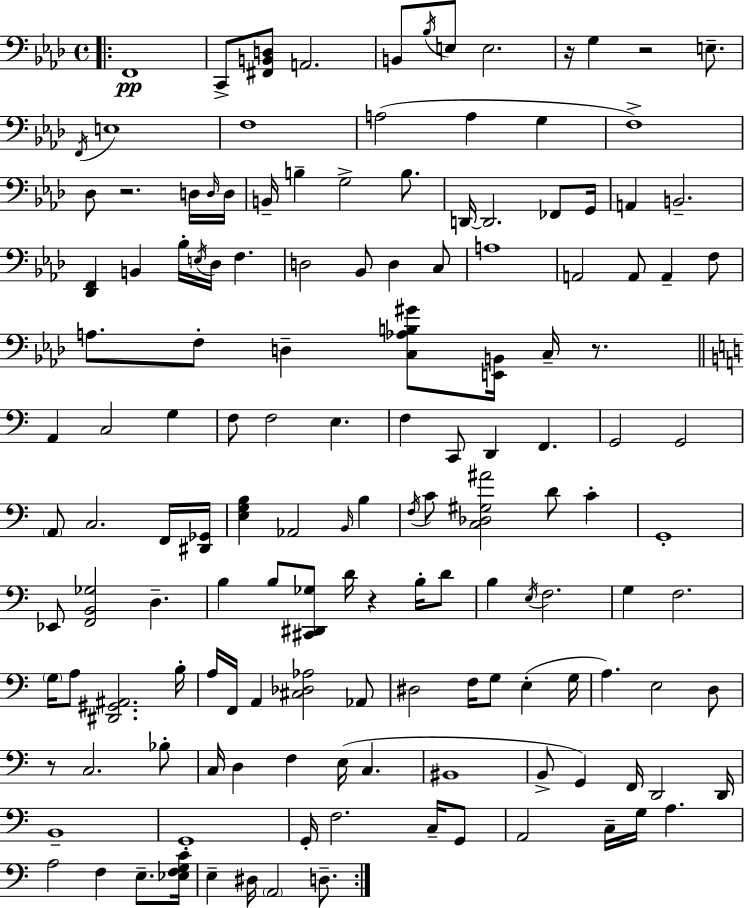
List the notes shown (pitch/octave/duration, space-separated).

F2/w C2/e [F#2,B2,D3]/e A2/h. B2/e {Bb3/s} E3/e E3/h. R/s G3/q R/h E3/e. {F2/s} E3/w F3/w A3/h A3/q G3/q F3/w Db3/e R/h. D3/s {D3/s} D3/s B2/s B3/q G3/h B3/e. D2/s D2/h. Fb2/e G2/s A2/q B2/h. [Db2,F2]/q B2/q Bb3/s {E3/s} Db3/s F3/q. D3/h Bb2/e D3/q C3/e A3/w A2/h A2/e A2/q F3/e A3/e. F3/e D3/q [C3,Ab3,B3,G#4]/e [E2,B2]/s C3/s R/e. A2/q C3/h G3/q F3/e F3/h E3/q. F3/q C2/e D2/q F2/q. G2/h G2/h A2/e C3/h. F2/s [D#2,Gb2]/s [E3,G3,B3]/q Ab2/h {B2/s} B3/q {F3/s} C4/e [C3,Db3,G#3,A#4]/h D4/e C4/q G2/w Eb2/e [F2,B2,Gb3]/h D3/q. B3/q B3/e [C#2,D#2,Gb3]/e D4/s R/q B3/s D4/e B3/q {E3/s} F3/h. G3/q F3/h. G3/s A3/e [D#2,G#2,A#2]/h. B3/s A3/s F2/s A2/q [C#3,Db3,Ab3]/h Ab2/e D#3/h F3/s G3/e E3/q G3/s A3/q. E3/h D3/e R/e C3/h. Bb3/e C3/s D3/q F3/q E3/s C3/q. B#2/w B2/e G2/q F2/s D2/h D2/s B2/w G2/w G2/s F3/h. C3/s G2/e A2/h C3/s G3/s A3/q. A3/h F3/q E3/e. [Eb3,F3,G3,C4]/s E3/q D#3/s A2/h D3/e.